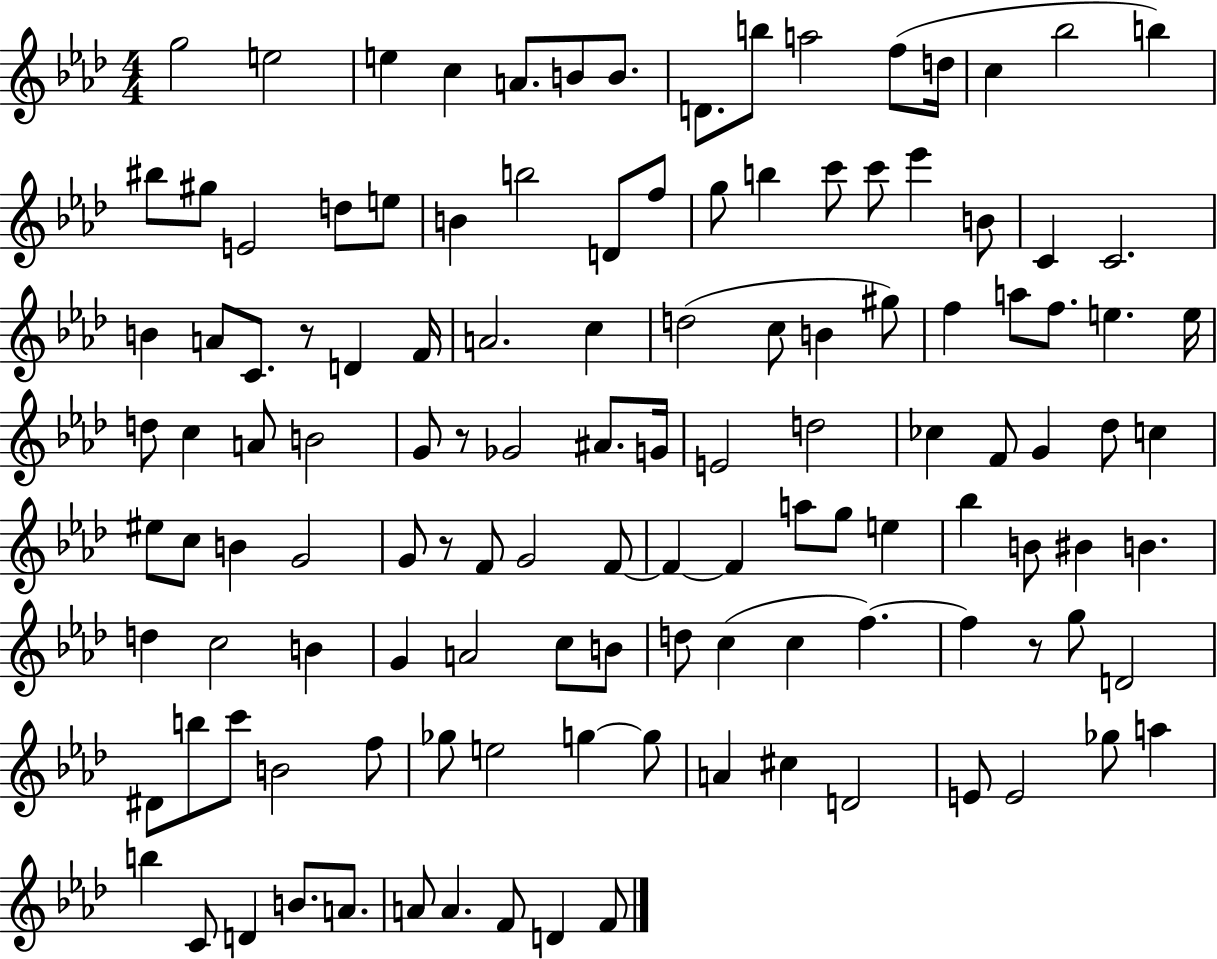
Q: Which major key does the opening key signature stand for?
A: Ab major